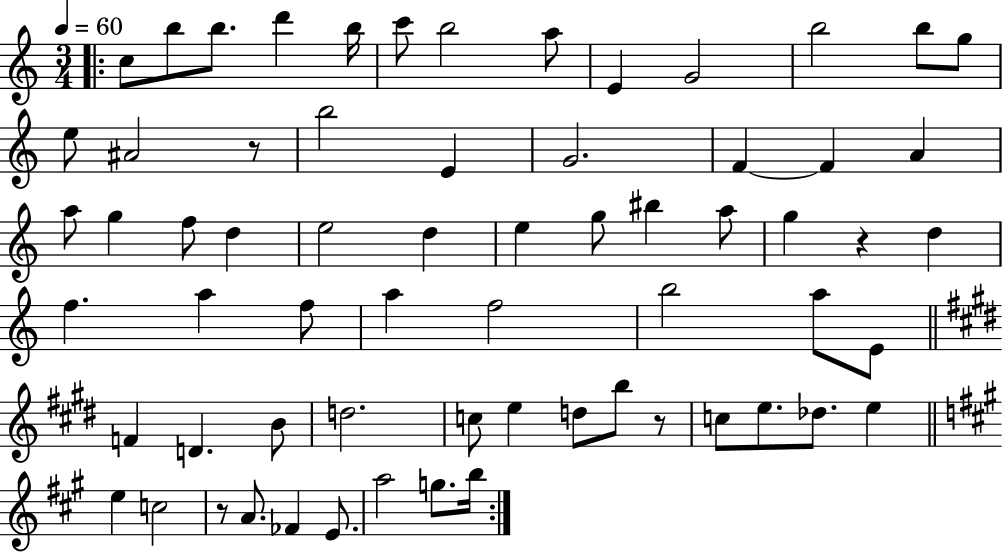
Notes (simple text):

C5/e B5/e B5/e. D6/q B5/s C6/e B5/h A5/e E4/q G4/h B5/h B5/e G5/e E5/e A#4/h R/e B5/h E4/q G4/h. F4/q F4/q A4/q A5/e G5/q F5/e D5/q E5/h D5/q E5/q G5/e B#5/q A5/e G5/q R/q D5/q F5/q. A5/q F5/e A5/q F5/h B5/h A5/e E4/e F4/q D4/q. B4/e D5/h. C5/e E5/q D5/e B5/e R/e C5/e E5/e. Db5/e. E5/q E5/q C5/h R/e A4/e. Fb4/q E4/e. A5/h G5/e. B5/s